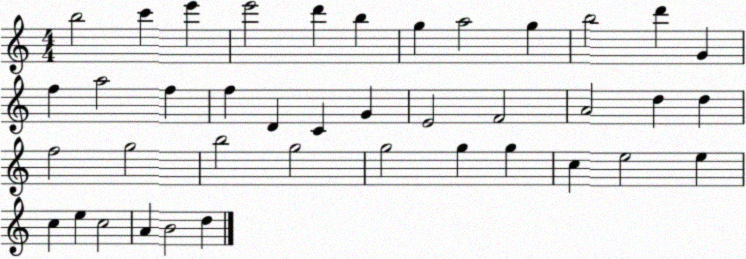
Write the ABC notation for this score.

X:1
T:
M:4/4
L:1/8
K:C
b4 c'2 e'2 | e'4 d'2 b2 | g2 a4 g2 | b4 d'2 G2 |
f2 a4 f2 | f2 D2 C2 G2 | E4 F4 | A4 d2 d2 |
f4 g4 | b4 g4 | g4 g2 g2 | c2 e4 e2 |
c2 e2 c4 | A2 B4 d2 |]